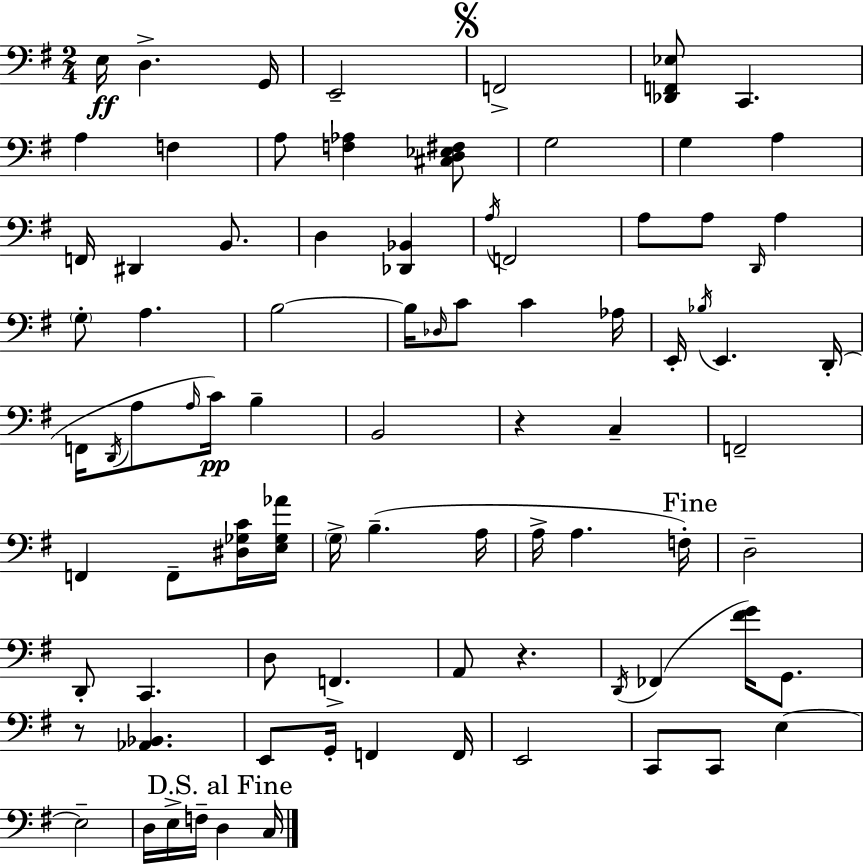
{
  \clef bass
  \numericTimeSignature
  \time 2/4
  \key e \minor
  e16\ff d4.-> g,16 | e,2-- | \mark \markup { \musicglyph "scripts.segno" } f,2-> | <des, f, ees>8 c,4. | \break a4 f4 | a8 <f aes>4 <cis d ees fis>8 | g2 | g4 a4 | \break f,16 dis,4 b,8. | d4 <des, bes,>4 | \acciaccatura { a16 } f,2 | a8 a8 \grace { d,16 } a4 | \break \parenthesize g8-. a4. | b2~ | b16 \grace { des16 } c'8 c'4 aes16 | e,16-. \acciaccatura { bes16 } e,4. d,16-.( | \break f,16 \acciaccatura { d,16 } a8 \grace { a16 } c'16\pp) b4-- | b,2 | r4 c4-- | f,2-- | \break f,4 f,8-- <dis ges c'>16 <e ges aes'>16 | \parenthesize g16-> b4.--( a16 | a16-> a4. f16-.) | \once \override Score.RehearsalMark.break-visibility = #begin-of-line-invisible \once \override Score.RehearsalMark.self-alignment-X = #RIGHT \mark "Fine" d2-- | \break d,8-. c,4. | d8 f,4.-> | a,8 r4. | \acciaccatura { d,16 }( fes,4 <fis' g'>16) g,8. | \break r8 <aes, bes,>4. | e,8 g,16-. f,4 f,16 | e,2 | c,8 c,8 e4~ | \break e2-- | d16 e16-> f16-- d4 c16 | \once \override Score.RehearsalMark.break-visibility = #begin-of-line-invisible \once \override Score.RehearsalMark.self-alignment-X = #RIGHT \mark "D.S. al Fine" \bar "|."
}